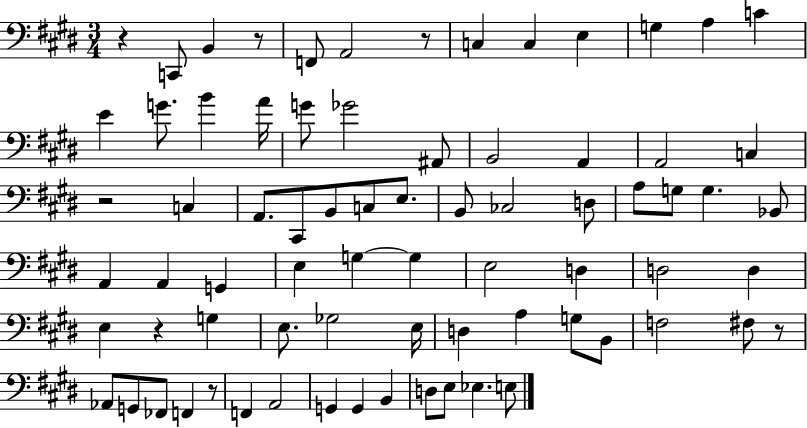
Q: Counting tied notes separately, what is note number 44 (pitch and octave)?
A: D3